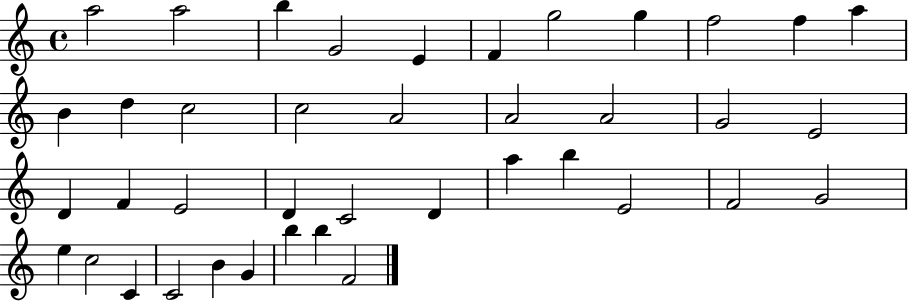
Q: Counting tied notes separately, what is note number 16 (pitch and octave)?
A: A4